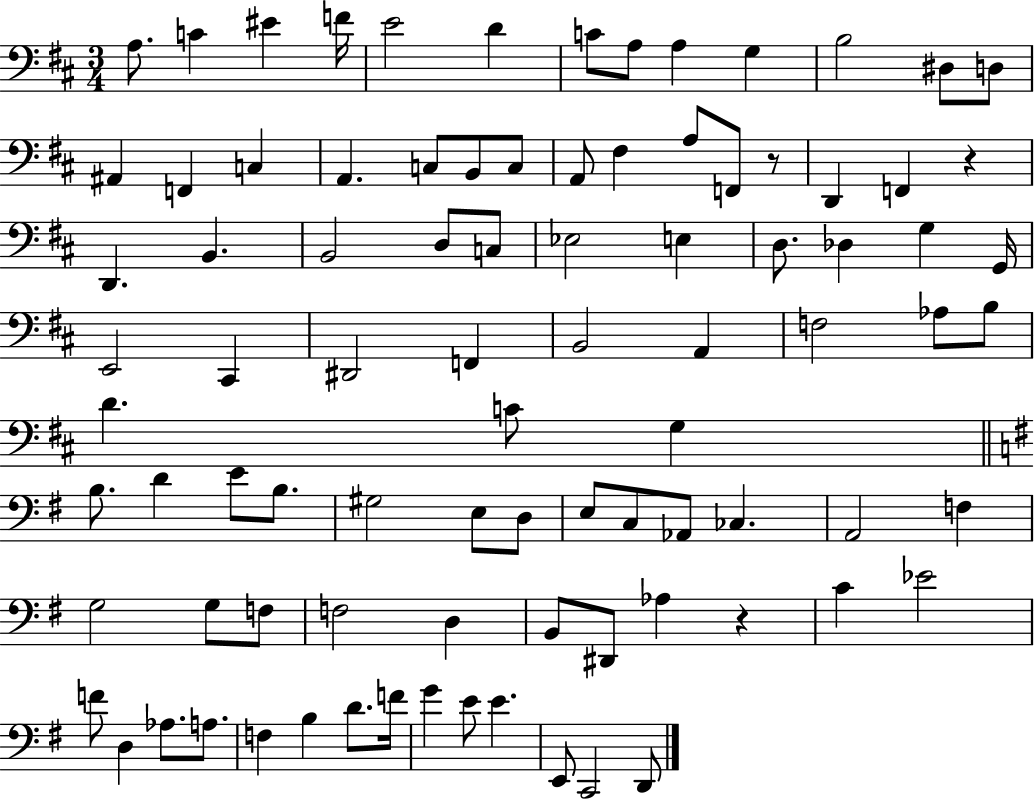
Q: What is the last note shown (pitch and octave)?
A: D2